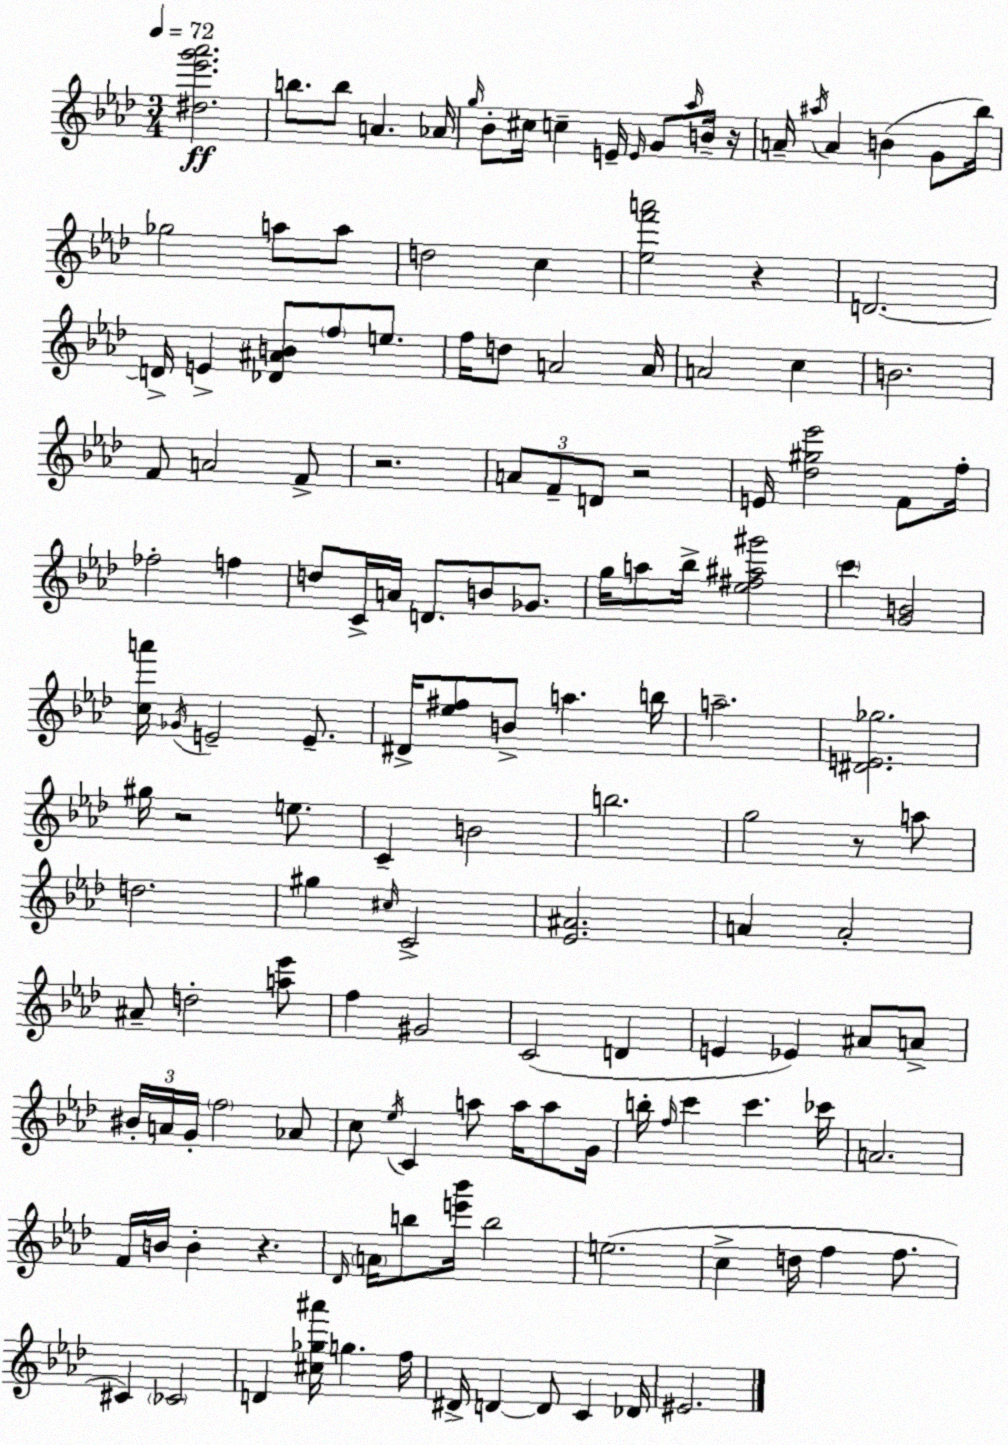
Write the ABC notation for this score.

X:1
T:
M:3/4
L:1/8
Q:1/4=72
K:Ab
!ff![^de'g'a']6 | =b3/2 =b =A3 _A/2 | {g/2} .B ^c/2 !tenuto!=c2 !tenuto!=E/2 {=E/2} G {a/2} !tenuto!=B/2 z/2 | !tenuto!=A/2 {/^a/2} =A2 (=B2 G _b/2) |
_g4 =a =a | =d4 c2 | [ef'=a']4 z2 | =D6- |
!accent!=D/2 !accent!=E2 [_D^A=B] f =e3/2 | f/2 =d =A4 =A/2 | =A4 c2 | =B6 |
F =A4 !accent!F | z6 | (3=A !tenuto!F =D z4 | =E/2 [d^g_e']4 F .f/2 |
._f4 =f2 | =d !accent!C/2 =A/2 =D3/2 =B _G3/2 | g/2 =a !accent!b/2 [e^f^a^g']4 | c'2 [G=B]4 |
[c=a']/2 {/_G/2} !tenuto!=E4 !tenuto!=E3/2 | !accent!^D/2 [e^f] !accent!=B =a3 =b/2 | !tenuto!=a6 | [^D=E_g]6 |
^g/2 z4 =e3/2 | !tenuto!C2 =B4 | =b6 | g4 z =a |
=d6 | ^g2 {^c/2} !accent!=C4 | [E^A]6 | =A2 .=A4 |
!tenuto!^A .=d4 [=ae'] | f2 ^G4 | (C4 =D2 | =E2 _E2) ^A !accent!=A |
(3.^B/2 =A/2 .G/2 f4 _A | c {/e/2} C2 =a =a/2 =a G/2 | .=b/2 {f/2} c'2 c'3 _c'/2 | =A6 |
F/2 =B/2 .=B2 z3 | {D/2} =A/2 =b [=e'_b']/2 =b4 | (=e6 | !accent!c2 =d/2 f2 f3/2 |
^C2) _C4 | =D2 [^c_g^a']/2 =g3 f/2 | !accent!^D/2 =D2- =D C2 _D/2 | ^E6 |]